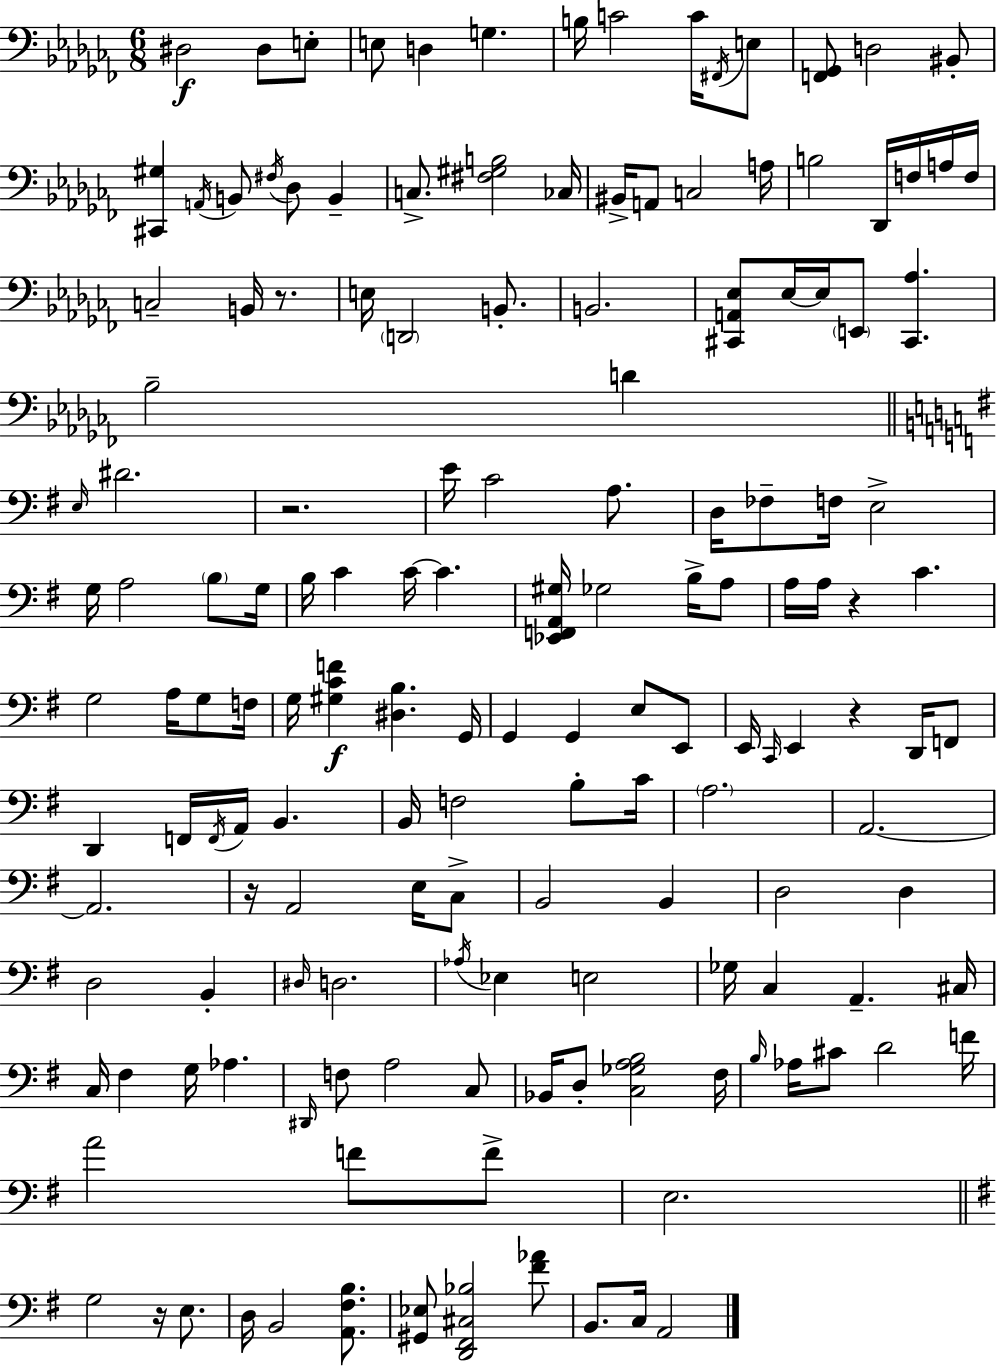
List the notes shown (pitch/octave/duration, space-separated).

D#3/h D#3/e E3/e E3/e D3/q G3/q. B3/s C4/h C4/s {F#2/s} E3/e [F2,Gb2]/e D3/h B#2/e [C#2,G#3]/q {A2/s} B2/e {F#3/s} Db3/e B2/q C3/e. [F#3,G#3,B3]/h Cb3/s B#2/s A2/e C3/h A3/s B3/h Db2/s F3/s A3/s F3/s C3/h B2/s R/e. E3/s D2/h B2/e. B2/h. [C#2,A2,Eb3]/e Eb3/s Eb3/s E2/e [C#2,Ab3]/q. Bb3/h D4/q {E3/s} D#4/h. R/h. E4/s C4/h A3/e. D3/s Fb3/e F3/s E3/h G3/s A3/h B3/e G3/s B3/s C4/q C4/s C4/q. [Eb2,F2,A2,G#3]/s Gb3/h B3/s A3/e A3/s A3/s R/q C4/q. G3/h A3/s G3/e F3/s G3/s [G#3,C4,F4]/q [D#3,B3]/q. G2/s G2/q G2/q E3/e E2/e E2/s {C2/s} E2/q R/q D2/s F2/e D2/q F2/s {F2/s} A2/s B2/q. B2/s F3/h B3/e C4/s A3/h. A2/h. A2/h. R/s A2/h E3/s C3/e B2/h B2/q D3/h D3/q D3/h B2/q {D#3/s} D3/h. {Ab3/s} Eb3/q E3/h Gb3/s C3/q A2/q. C#3/s C3/s F#3/q G3/s Ab3/q. {D#2/s} F3/e A3/h C3/e Bb2/s D3/e [C3,Gb3,A3,B3]/h F#3/s {B3/s} Ab3/s C#4/e D4/h F4/s A4/h F4/e F4/e E3/h. G3/h R/s E3/e. D3/s B2/h [A2,F#3,B3]/e. [G#2,Eb3]/e [D2,F#2,C#3,Bb3]/h [F#4,Ab4]/e B2/e. C3/s A2/h